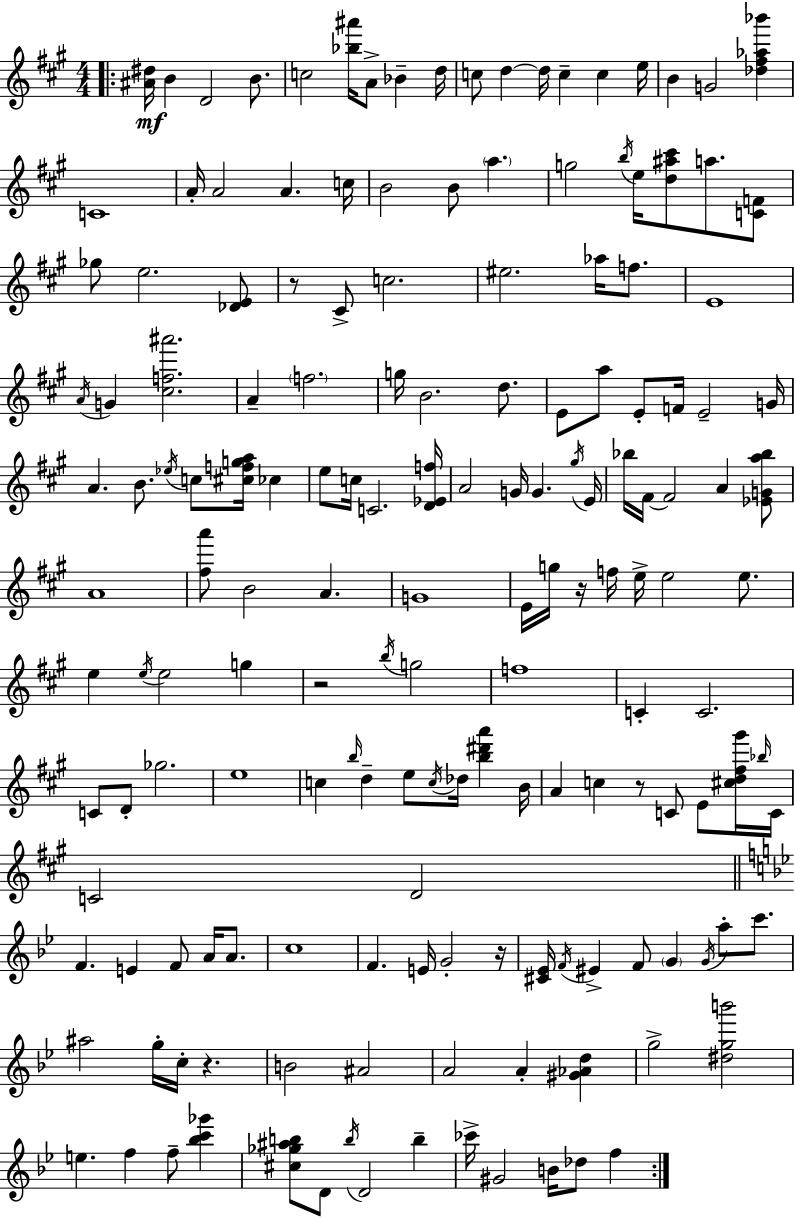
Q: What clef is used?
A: treble